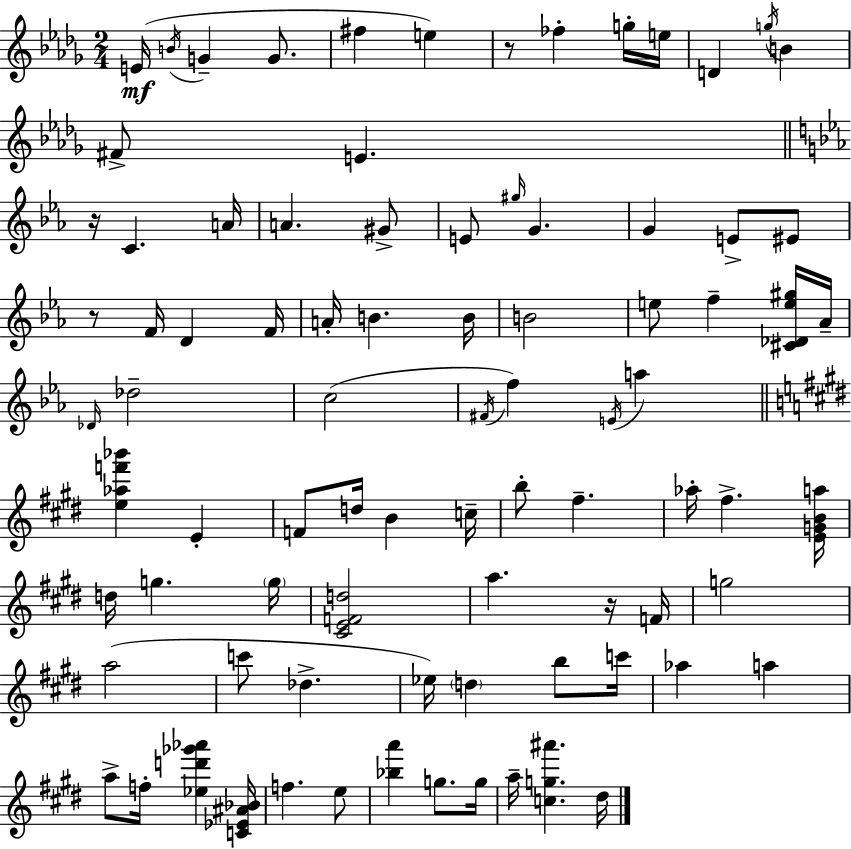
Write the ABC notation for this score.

X:1
T:
M:2/4
L:1/8
K:Bbm
(!mf!=E/2 {/=B/2} !tenuto!=G2 =G3/2 | ^f2 =e2) | z ._f2 .=g/2 =e/2 | =D2 {/=g/2} =B2 |
!accent!^F =E3 ||
K:Cm
z/2 C3 =A/2 | =A3 !accent!^G | =E {^g/2} =G3 | G2 !accent!=E ^E |
z F/2 D2 F/2 | .=A/2 =B3 =B/2 | =B4 | =e !tenuto!f2 [^C_D=e^g]/2 !tenuto!A/2 |
{_D/2} !tenuto!_d4 | (c4 | {/^F/2} =f2) {/=E/2} =a2 ||
K:E
[e_a=f'_b']2 .E2 | =F =d/2 B2 !tenuto!=c/2 | .b !tenuto!f3 | ._a/2 !accent!f3 [E=GB=a]/2 |
=d/2 =g3 =g/2 | [CE=F=d]4 | a3 z/2 =F/2 | =g4 |
(a4 | =c' !accent!_d3 | _e/2) =d2 b =c'/2 | _a2 =a2 |
!accent!a .=f/2 [_e=d'_g'_a']2 [=C_E^A_B]/2 | =f3 e | [_ba']2 =g3/2 =g/2 | !tenuto!a/2 [=c=g^a']3 d/2 |]